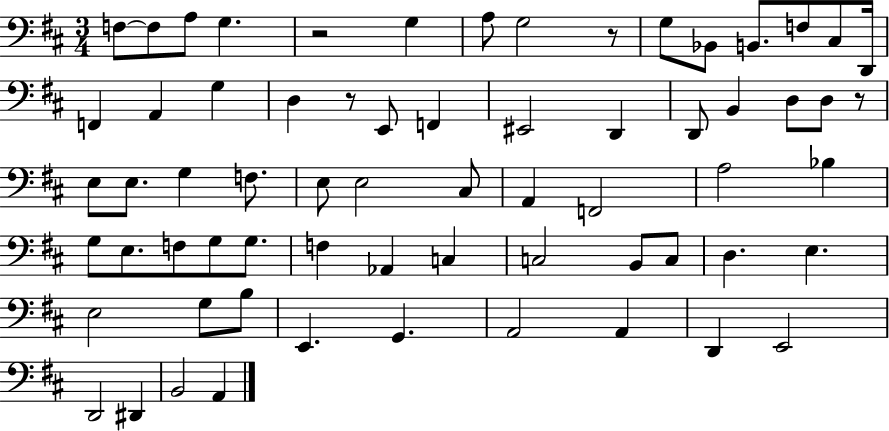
{
  \clef bass
  \numericTimeSignature
  \time 3/4
  \key d \major
  f8~ f8 a8 g4. | r2 g4 | a8 g2 r8 | g8 bes,8 b,8. f8 cis8 d,16 | \break f,4 a,4 g4 | d4 r8 e,8 f,4 | eis,2 d,4 | d,8 b,4 d8 d8 r8 | \break e8 e8. g4 f8. | e8 e2 cis8 | a,4 f,2 | a2 bes4 | \break g8 e8. f8 g8 g8. | f4 aes,4 c4 | c2 b,8 c8 | d4. e4. | \break e2 g8 b8 | e,4. g,4. | a,2 a,4 | d,4 e,2 | \break d,2 dis,4 | b,2 a,4 | \bar "|."
}